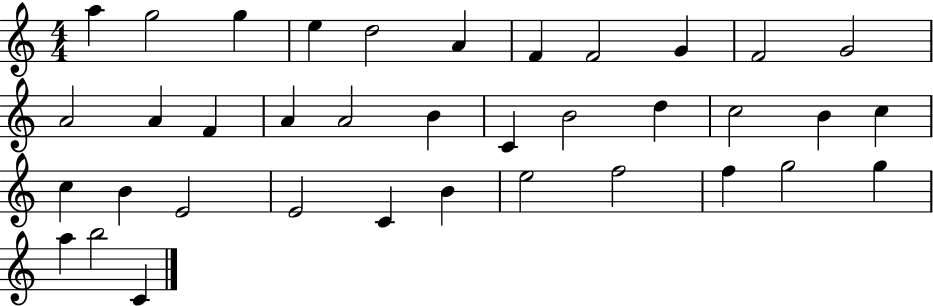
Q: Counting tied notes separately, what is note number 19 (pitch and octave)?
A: B4